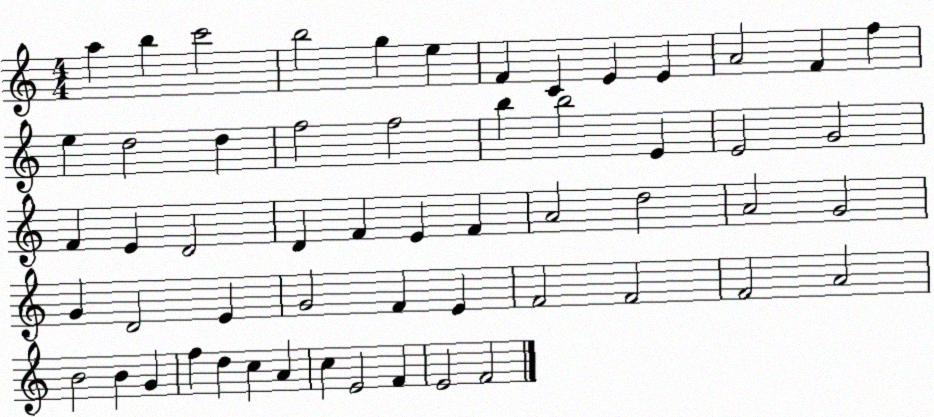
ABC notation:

X:1
T:
M:4/4
L:1/8
K:C
a2 b2 c'4 | b4 g2 e2 | F2 C2 E2 E2 | A4 F2 f2 |
e2 d4 d2 | f4 f4 | b2 b4 E2 | E4 G4 |
F2 E2 D4 | D2 F2 E2 F2 | A4 d4 | A4 G4 |
G2 D4 E2 | G4 F2 E2 | F4 F4 | F4 A4 |
B4 B2 G2 | f2 d2 c2 A2 | c2 E4 F2 | E4 F4 |]